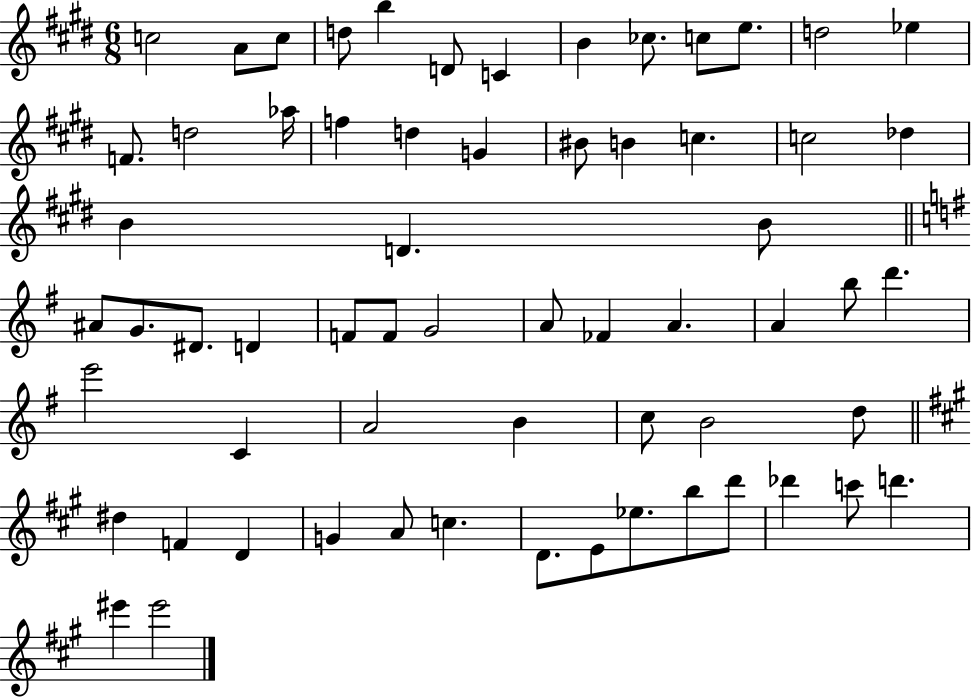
{
  \clef treble
  \numericTimeSignature
  \time 6/8
  \key e \major
  c''2 a'8 c''8 | d''8 b''4 d'8 c'4 | b'4 ces''8. c''8 e''8. | d''2 ees''4 | \break f'8. d''2 aes''16 | f''4 d''4 g'4 | bis'8 b'4 c''4. | c''2 des''4 | \break b'4 d'4. b'8 | \bar "||" \break \key e \minor ais'8 g'8. dis'8. d'4 | f'8 f'8 g'2 | a'8 fes'4 a'4. | a'4 b''8 d'''4. | \break e'''2 c'4 | a'2 b'4 | c''8 b'2 d''8 | \bar "||" \break \key a \major dis''4 f'4 d'4 | g'4 a'8 c''4. | d'8. e'8 ees''8. b''8 d'''8 | des'''4 c'''8 d'''4. | \break eis'''4 eis'''2 | \bar "|."
}